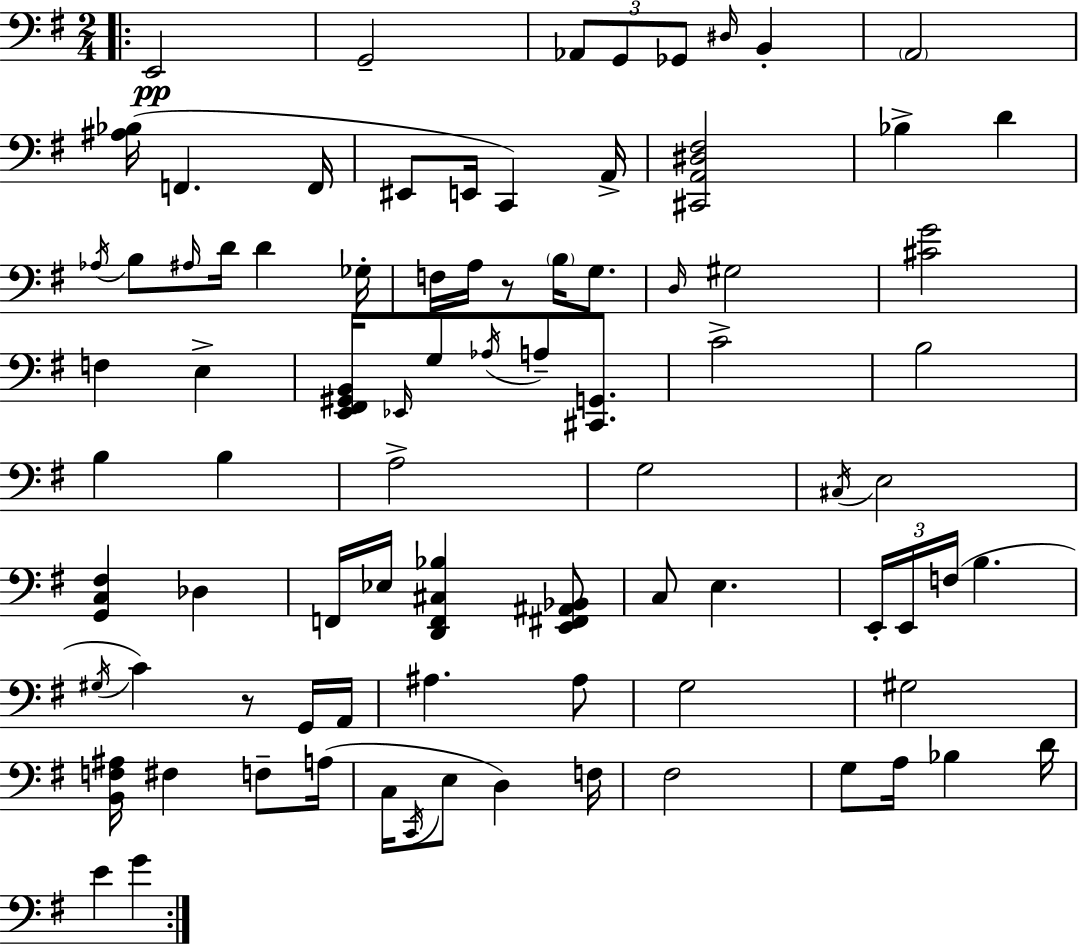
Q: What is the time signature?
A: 2/4